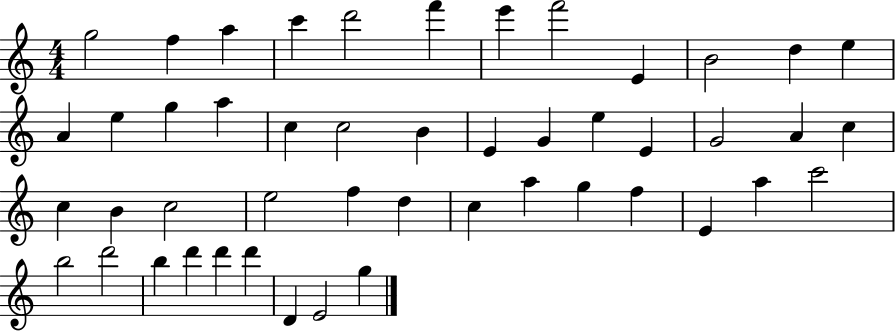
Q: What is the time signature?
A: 4/4